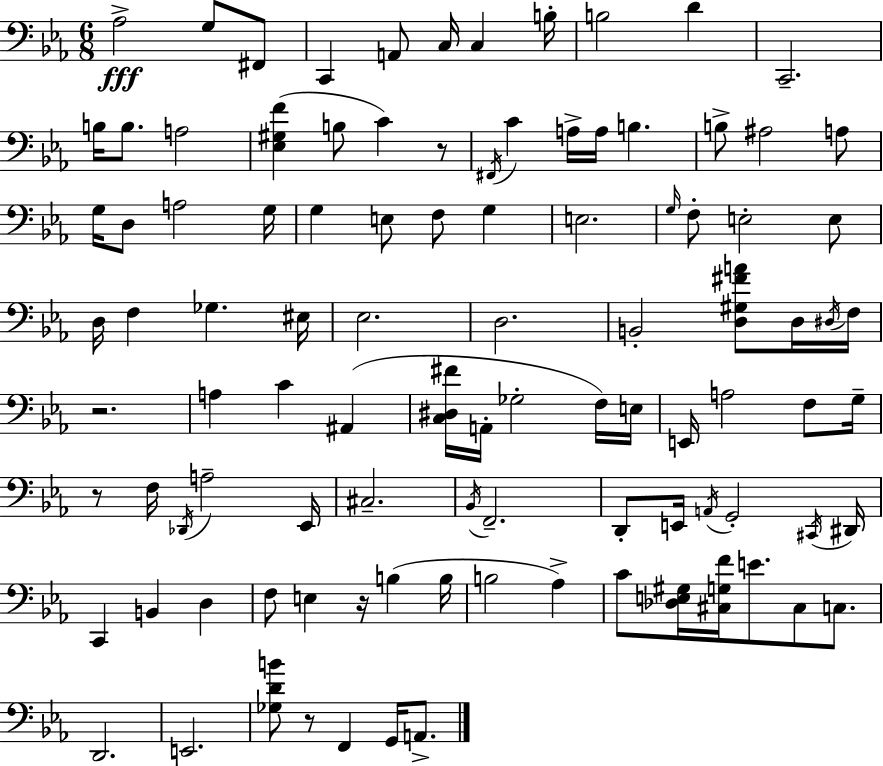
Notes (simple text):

Ab3/h G3/e F#2/e C2/q A2/e C3/s C3/q B3/s B3/h D4/q C2/h. B3/s B3/e. A3/h [Eb3,G#3,F4]/q B3/e C4/q R/e {F#2/s} C4/q A3/s A3/s B3/q. B3/e A#3/h A3/e G3/s D3/e A3/h G3/s G3/q E3/e F3/e G3/q E3/h. {G3/s} F3/e E3/h E3/e D3/s F3/q Gb3/q. E#3/s Eb3/h. D3/h. B2/h [D3,G#3,F#4,A4]/e D3/s {D#3/s} F3/s R/h. A3/q C4/q A#2/q [C3,D#3,F#4]/s A2/s Gb3/h F3/s E3/s E2/s A3/h F3/e G3/s R/e F3/s {Db2/s} A3/h Eb2/s C#3/h. {Bb2/s} F2/h. D2/e E2/s {A2/s} G2/h {C#2/s} D#2/s C2/q B2/q D3/q F3/e E3/q R/s B3/q B3/s B3/h Ab3/q C4/e [Db3,E3,G#3]/s [C#3,G3,F4]/s E4/e. C#3/e C3/e. D2/h. E2/h. [Gb3,D4,B4]/e R/e F2/q G2/s A2/e.